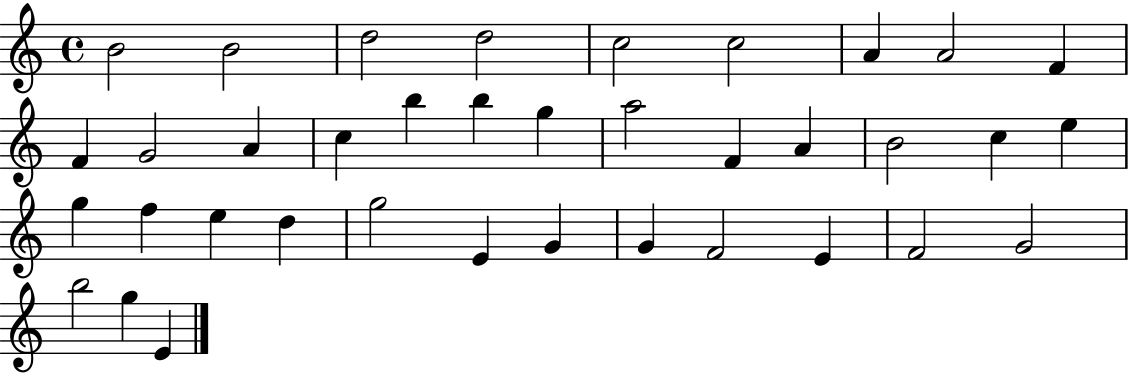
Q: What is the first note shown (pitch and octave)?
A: B4